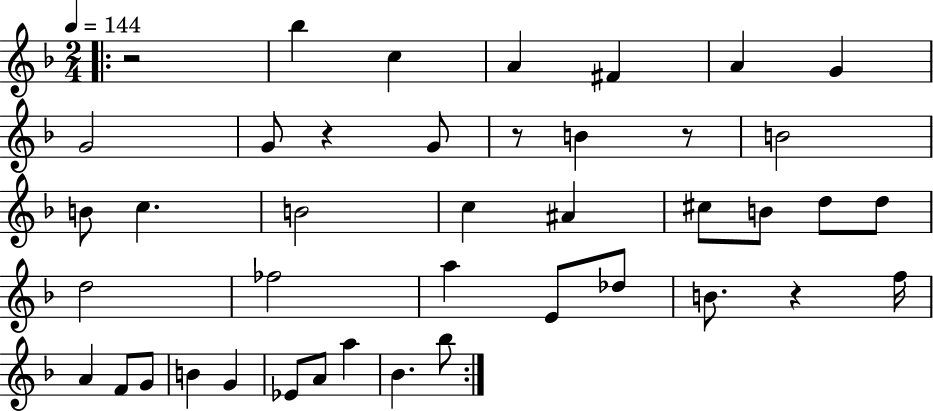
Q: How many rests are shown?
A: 5